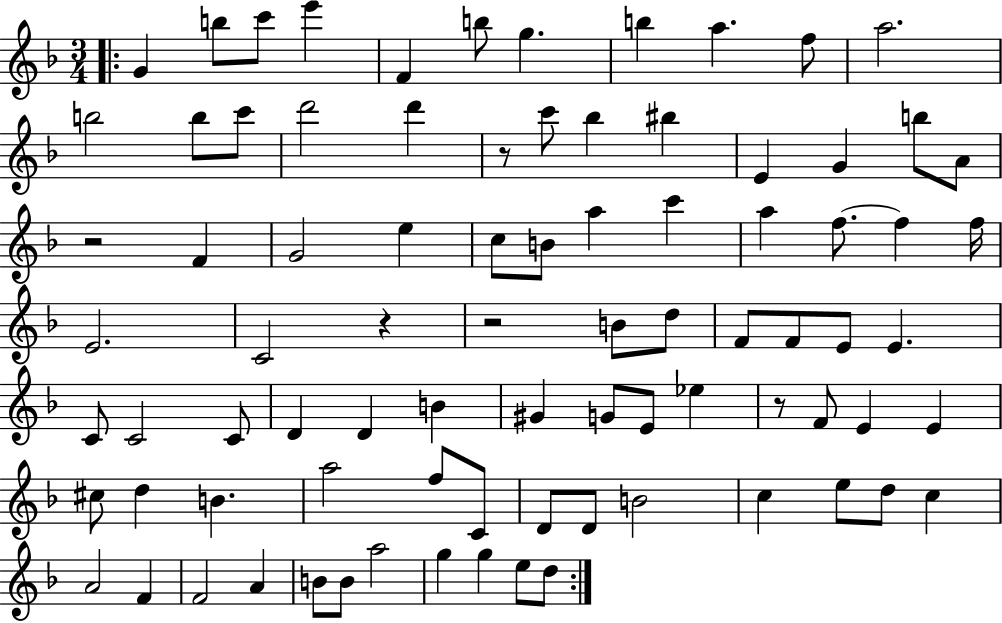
{
  \clef treble
  \numericTimeSignature
  \time 3/4
  \key f \major
  \repeat volta 2 { \bar ".|:" g'4 b''8 c'''8 e'''4 | f'4 b''8 g''4. | b''4 a''4. f''8 | a''2. | \break b''2 b''8 c'''8 | d'''2 d'''4 | r8 c'''8 bes''4 bis''4 | e'4 g'4 b''8 a'8 | \break r2 f'4 | g'2 e''4 | c''8 b'8 a''4 c'''4 | a''4 f''8.~ f''4 f''16 | \break e'2. | c'2 r4 | r2 b'8 d''8 | f'8 f'8 e'8 e'4. | \break c'8 c'2 c'8 | d'4 d'4 b'4 | gis'4 g'8 e'8 ees''4 | r8 f'8 e'4 e'4 | \break cis''8 d''4 b'4. | a''2 f''8 c'8 | d'8 d'8 b'2 | c''4 e''8 d''8 c''4 | \break a'2 f'4 | f'2 a'4 | b'8 b'8 a''2 | g''4 g''4 e''8 d''8 | \break }
}